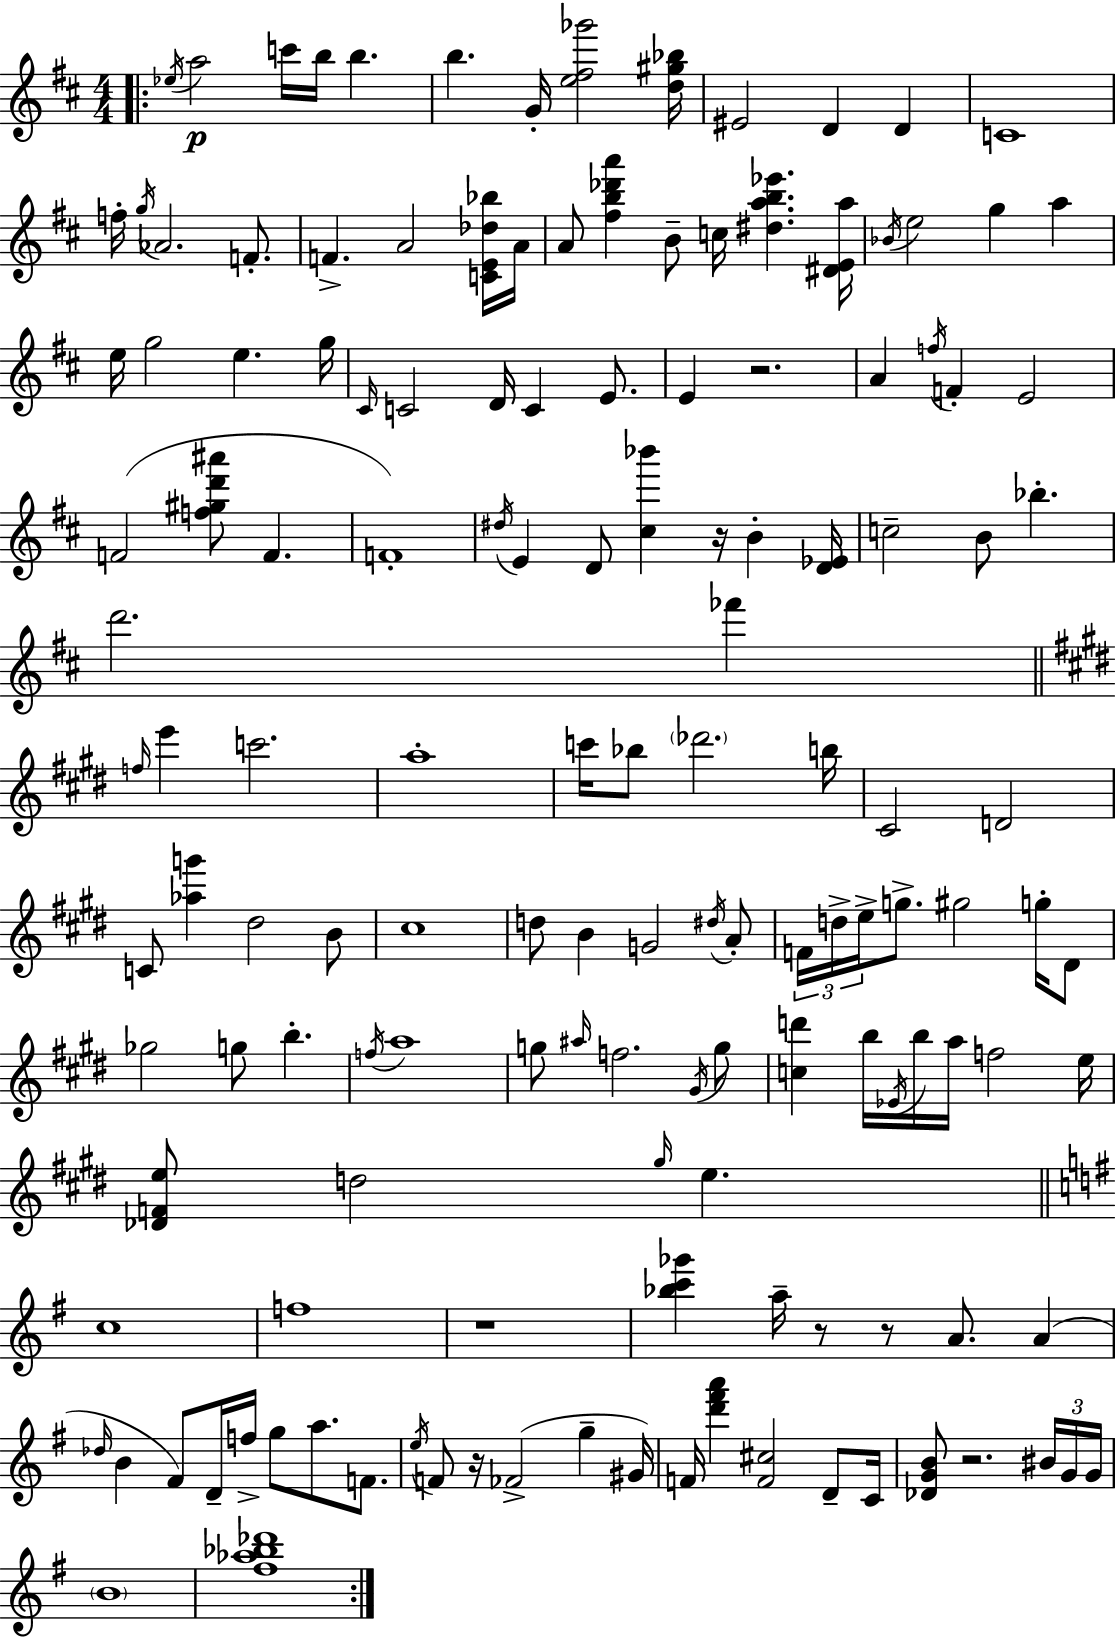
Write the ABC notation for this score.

X:1
T:
M:4/4
L:1/8
K:D
|: {/_e/2} !p!a4 =c'/2 b/2 b3 | b3 .G/2 [ef_g']4 [d^g_b]/2 | ^E4 D2 D2 | =C8 |
.=f/2 {/g/2} _A6 .=F3/2 | !accent!=F3 A4 [=CE_d_b]/2 A/2 | A [fb_d'a']2 !tenuto!B =c/2 [^dab_e']3 [^D=Ea]/2 | {/_B/2} e4 g2 a2 |
e/2 g4 e3 g/2 | {C/2} =C4 D/2 =C2 E3/2 | E2 z6 | A2 {/=f/2} .=F2 E4 |
(=F4 [=f^gd'^a'] =F3 | .=F8) | {/^d/2} E2 =D [c_b']2 z/2 .=B2 [=D_E]/2 | !tenuto!=c4 B ._b3 |
d'6 _f'2 ||
K:E
{=f/2} e'2 =c'6 | .a8 | =c'/2 _b _d'6 =b/2 | C4 =D4 |
=C [_a=g']2 d4 B | c8 | =d B2 =G4 {/^d/2} .A | (3=F/2 !accent!=d/2 !accent!e/2 !accent!=g3/2 ^g4 .=g/2 ^D |
_g4 =g .b3 | {/=f/2} a8 | =g {^a/2} =f6 {/^G/2} =g | [=c=d']2 b/2 {/_E/2} b/2 a/2 =f4 =e/2 |
[_D=Fe] =d4 {g/2} e3 ||
K:G
c8 | =f8 | z8 | [_bc'_g']2 !tenuto!a/2 z z A3/2 (A2 |
{_d/2} B2 F) !tenuto!=D/2 !accent!=f/2 g a3/2 =F3/2 | {/e/2} =F z/2 (!accent!_F4 !tenuto!g2 ^G/2) | =F/2 [d'^f'a']2 [=F^c]4 !tenuto!D =C/2 | [_DGB] z6 (3^B/2 G/2 G/2 |
B8 | [f_a_b_d']8 :|